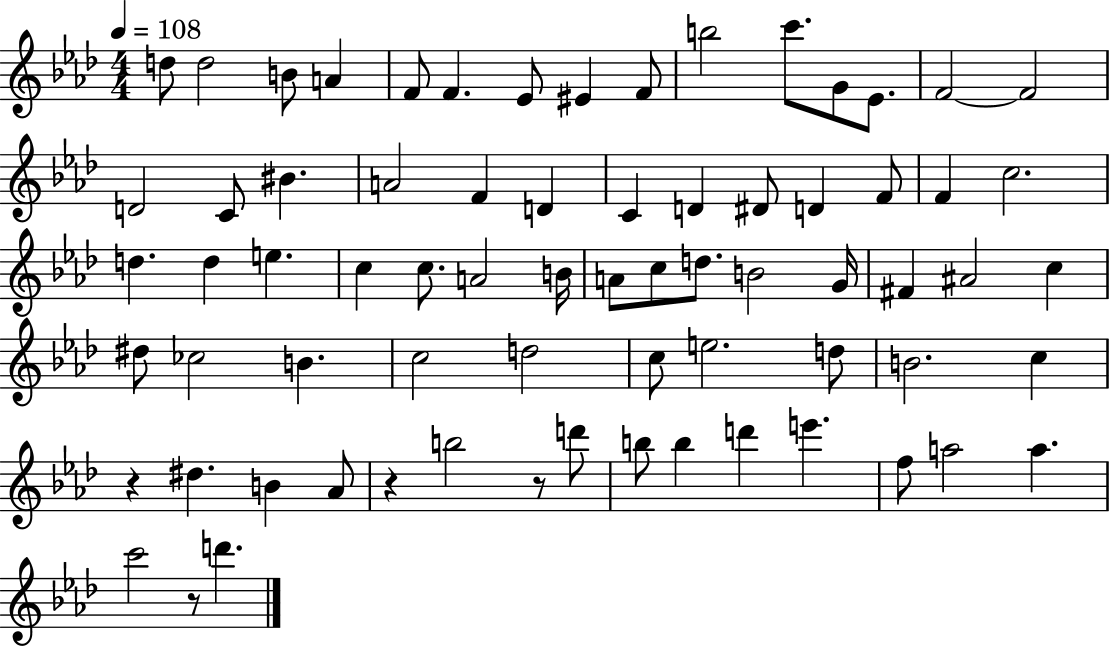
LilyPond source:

{
  \clef treble
  \numericTimeSignature
  \time 4/4
  \key aes \major
  \tempo 4 = 108
  d''8 d''2 b'8 a'4 | f'8 f'4. ees'8 eis'4 f'8 | b''2 c'''8. g'8 ees'8. | f'2~ f'2 | \break d'2 c'8 bis'4. | a'2 f'4 d'4 | c'4 d'4 dis'8 d'4 f'8 | f'4 c''2. | \break d''4. d''4 e''4. | c''4 c''8. a'2 b'16 | a'8 c''8 d''8. b'2 g'16 | fis'4 ais'2 c''4 | \break dis''8 ces''2 b'4. | c''2 d''2 | c''8 e''2. d''8 | b'2. c''4 | \break r4 dis''4. b'4 aes'8 | r4 b''2 r8 d'''8 | b''8 b''4 d'''4 e'''4. | f''8 a''2 a''4. | \break c'''2 r8 d'''4. | \bar "|."
}